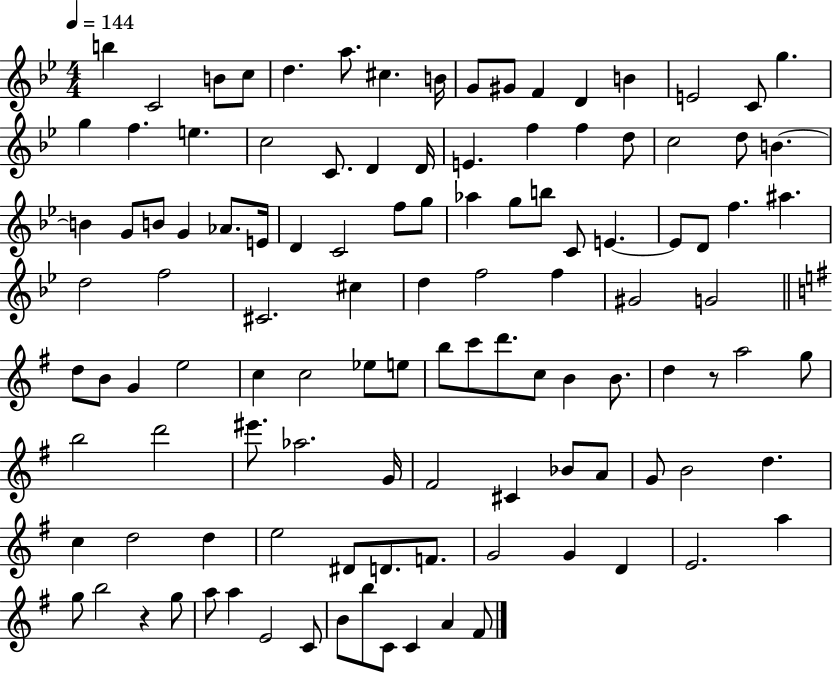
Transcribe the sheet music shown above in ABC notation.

X:1
T:
M:4/4
L:1/8
Q:1/4=144
K:Bb
=b2 C4 =B c | d3 a3/2 ^c3 =B/2 | G ^G F2 D2 =B2 | =E4 C g3 |
g2 f3 =e3 | c4 C3/2 D2 D/2 | =E3 f2 f2 d | c4 d =B3- |
=B2 G =B G2 _A3/2 =E/2 | D2 C4 f g | _a2 g =b C =E3- | =E D f3 ^a3 |
d4 f4 | ^C6 ^c2 | d2 f4 f2 | ^G4 =G4 ||
K:G
d B G2 e4 | c2 c4 _e =e | b c' d'3/2 c B2 B3/2 | d2 z a4 g |
b4 d'4 | ^e'3/2 _a6 G/2 | F4 ^C2 _B A | G B4 d3 |
c2 d4 d2 | e4 ^D =D3/2 =F3/2 | G4 G2 D2 | E6 a2 |
g b4 z2 g | a a2 E4 C | B b C C2 A2 F |]